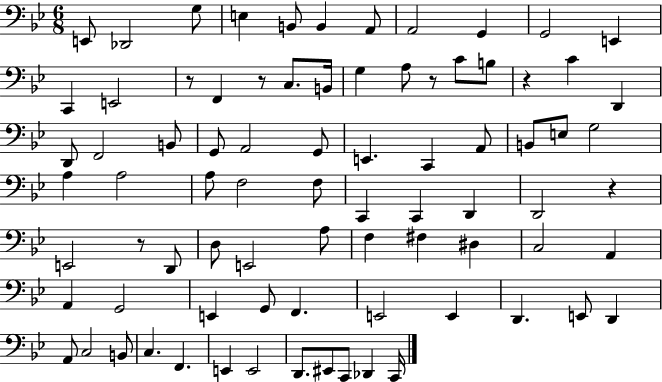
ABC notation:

X:1
T:
M:6/8
L:1/8
K:Bb clef=bass
=E,, _D,,4 G, | =E,2 =B,, =B,,2 A,, | A,,4 G,,2 | G,,4 =E,,2 |
C,,2 =E,,4 | z F,,2 z C,3/2 =B,,/2 | G,2 A, z C =B, | z2 C2 D,,2 |
D,, F,,4 =B,, | G,, A,,4 G,, | =E,,3 C,,2 A,, | =B,, =E, G,4 |
A,2 A,4 | A, F,4 F, | C,,2 C,,2 D,,2 | D,,4 z2 |
=E,,4 z D,, | D, =E,,4 A, | F,2 ^F,2 ^D,2 | C,4 A,,2 |
A,,2 G,,4 | =E,,2 G,, F,,3 | =E,,4 =E,,2 | D,,3 =E,, D,,2 |
A,, C,4 =B,, | C,3 F,,3 | =E,,2 =E,,4 | D,,3/2 ^E,, C,, _D,,2 C,,/2 |]